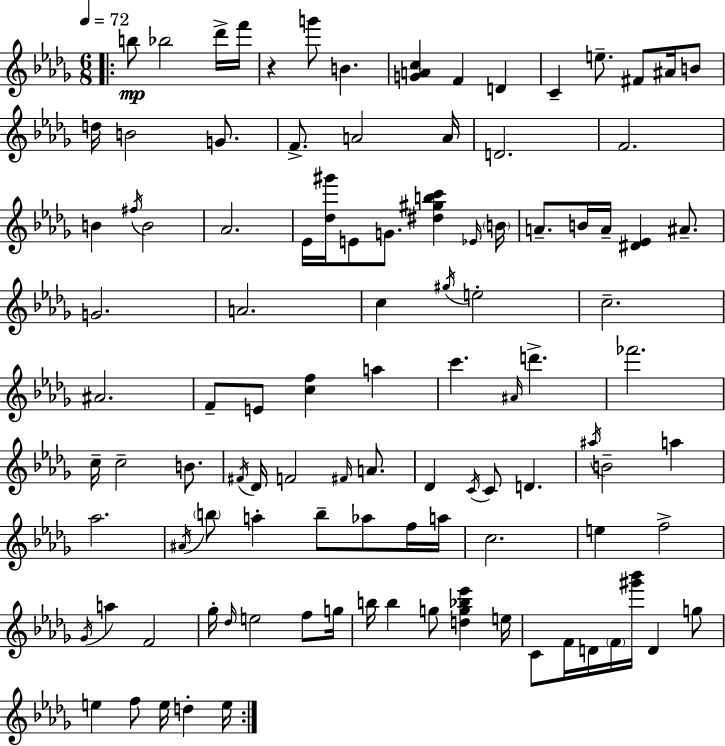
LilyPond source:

{
  \clef treble
  \numericTimeSignature
  \time 6/8
  \key bes \minor
  \tempo 4 = 72
  \repeat volta 2 { \bar ".|:" b''8\mp bes''2 des'''16-> f'''16 | r4 g'''8 b'4. | <g' a' c''>4 f'4 d'4 | c'4-- e''8.-- fis'8 ais'16 b'8 | \break d''16 b'2 g'8. | f'8.-> a'2 a'16 | d'2. | f'2. | \break b'4 \acciaccatura { fis''16 } b'2 | aes'2. | ees'16 <des'' gis'''>16 e'8 g'8. <dis'' gis'' b'' c'''>4 \grace { ees'16 } \parenthesize b'16 | a'8.-- b'16 a'16-- <dis' ees'>4 ais'8.-- | \break g'2. | a'2. | c''4 \acciaccatura { gis''16 } e''2-. | c''2.-- | \break ais'2. | f'8-- e'8 <c'' f''>4 a''4 | c'''4. \grace { ais'16 } d'''4.-> | fes'''2. | \break c''16-- c''2-- b'8. | \acciaccatura { fis'16 } des'16 f'2 \grace { fis'16 } a'8. | des'4 \acciaccatura { c'16 } c'8 d'4. | \acciaccatura { ais''16 } b'2-- a''4 | \break aes''2. | \acciaccatura { ais'16 } \parenthesize b''8 a''4-. b''8-- aes''8 f''16 a''16 | c''2. | e''4 f''2-> | \break \acciaccatura { ges'16 } a''4 f'2 | ges''16-. \grace { des''16 } e''2 f''8 g''16 | b''16 b''4 g''8 <d'' g'' bes'' ees'''>4 e''16 | c'8 f'16 d'16 \parenthesize f'16 <gis''' bes'''>16 d'4 g''8 | \break e''4 f''8 e''16 d''4-. e''16 | }
}